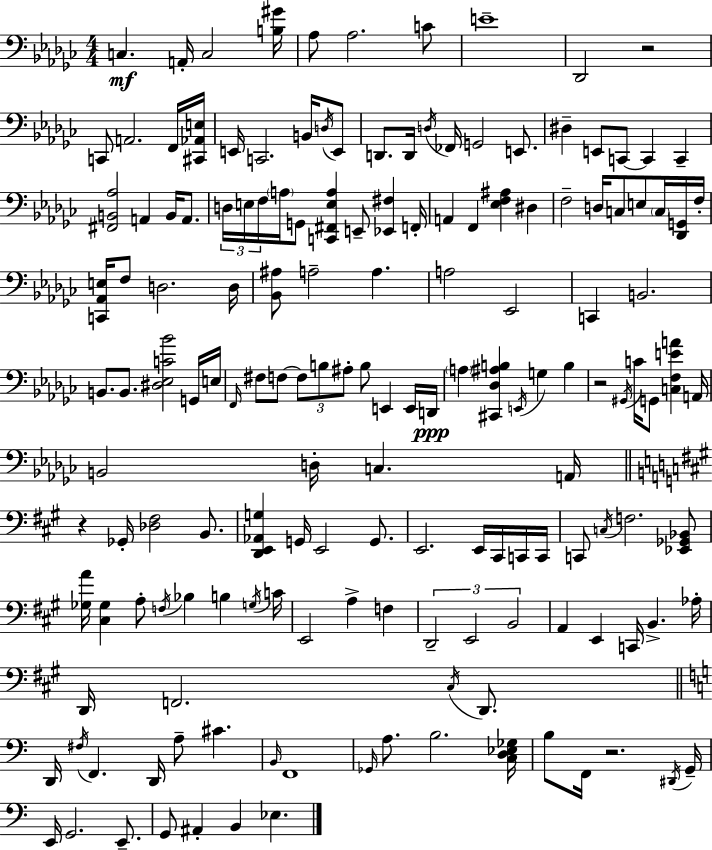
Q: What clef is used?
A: bass